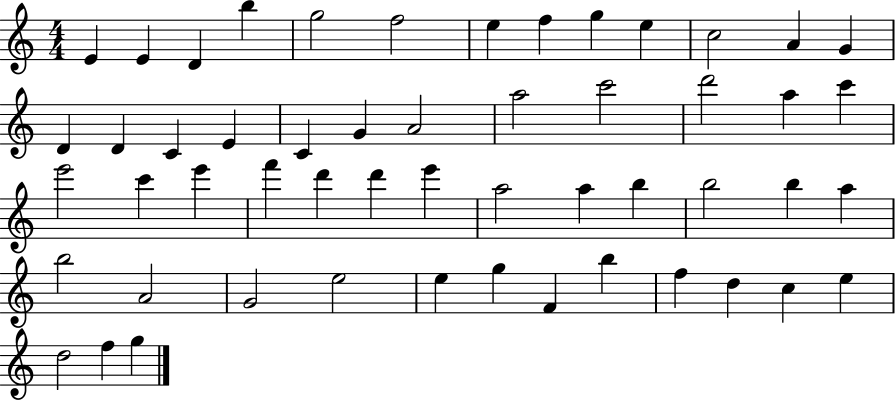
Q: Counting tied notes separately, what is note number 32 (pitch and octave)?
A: E6